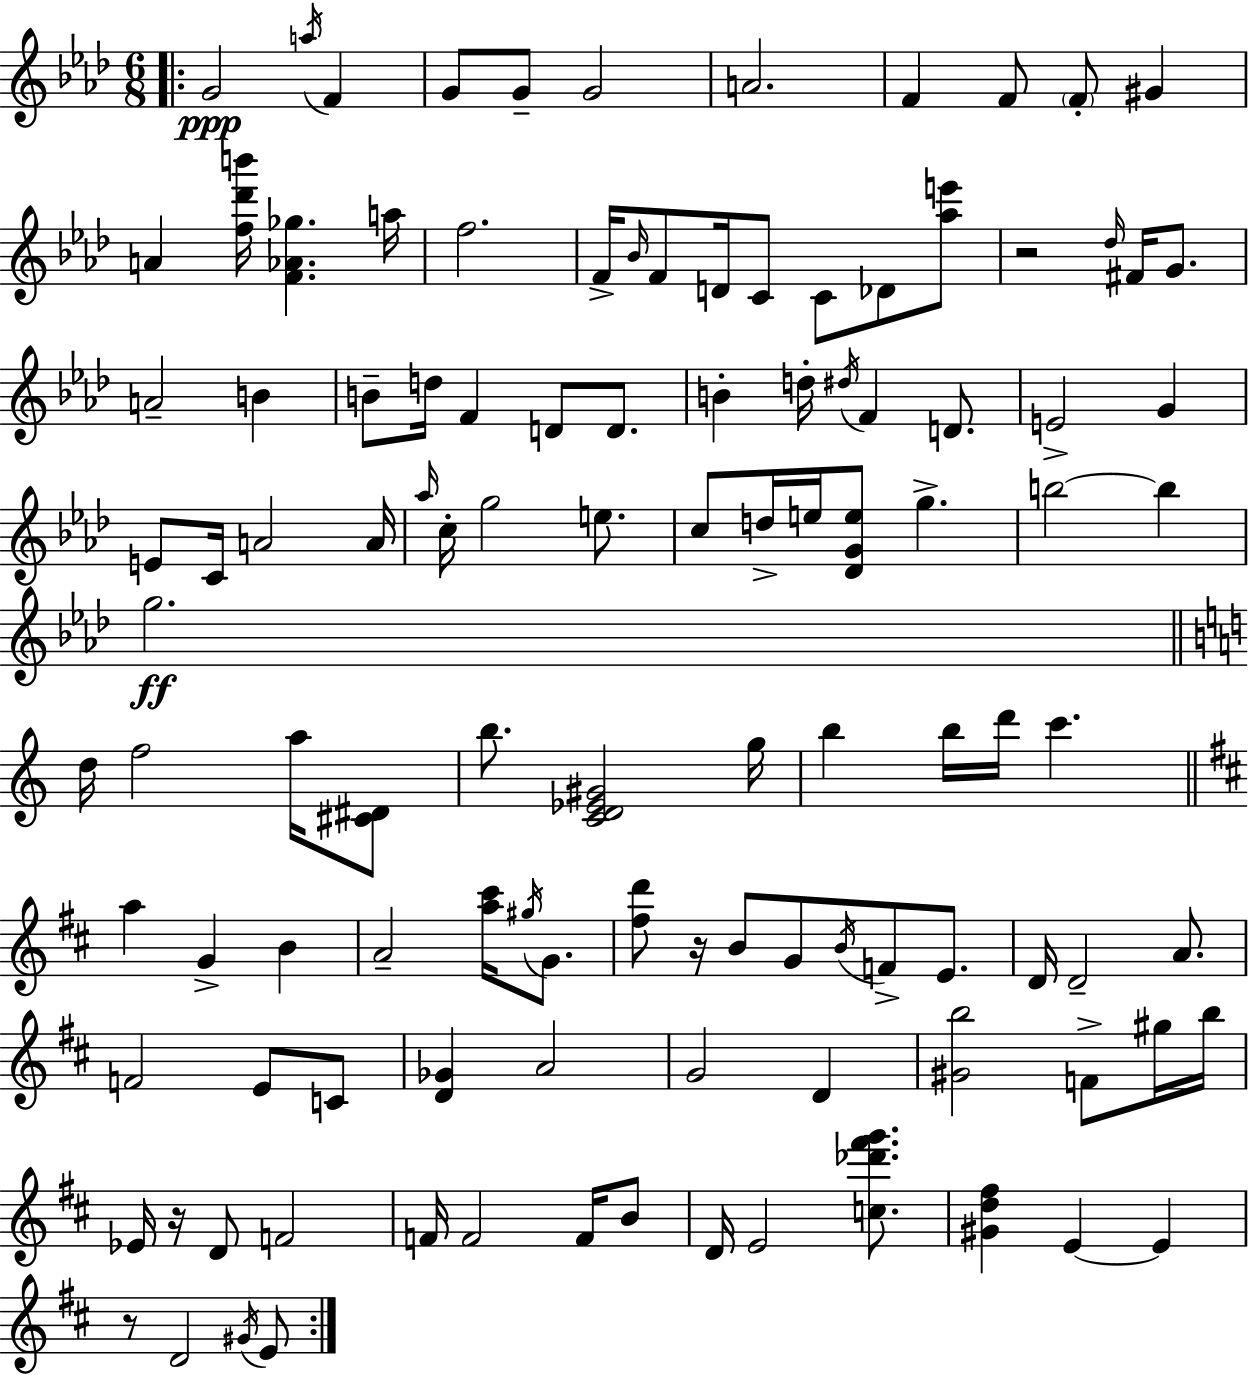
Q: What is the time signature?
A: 6/8